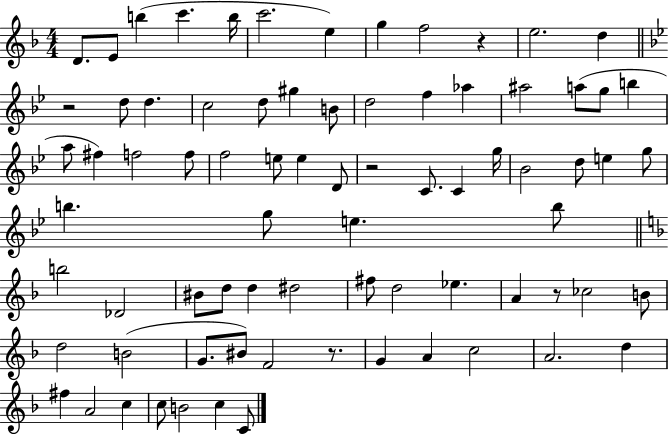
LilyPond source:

{
  \clef treble
  \numericTimeSignature
  \time 4/4
  \key f \major
  d'8. e'8 b''4( c'''4. b''16 | c'''2. e''4) | g''4 f''2 r4 | e''2. d''4 | \break \bar "||" \break \key g \minor r2 d''8 d''4. | c''2 d''8 gis''4 b'8 | d''2 f''4 aes''4 | ais''2 a''8( g''8 b''4 | \break a''8 fis''4) f''2 f''8 | f''2 e''8 e''4 d'8 | r2 c'8. c'4 g''16 | bes'2 d''8 e''4 g''8 | \break b''4. g''8 e''4. b''8 | \bar "||" \break \key f \major b''2 des'2 | bis'8 d''8 d''4 dis''2 | fis''8 d''2 ees''4. | a'4 r8 ces''2 b'8 | \break d''2 b'2( | g'8. bis'8) f'2 r8. | g'4 a'4 c''2 | a'2. d''4 | \break fis''4 a'2 c''4 | c''8 b'2 c''4 c'8 | \bar "|."
}